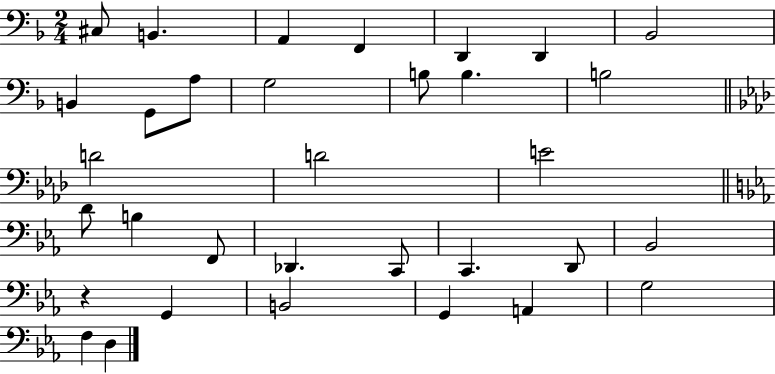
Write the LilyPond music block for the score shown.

{
  \clef bass
  \numericTimeSignature
  \time 2/4
  \key f \major
  cis8 b,4. | a,4 f,4 | d,4 d,4 | bes,2 | \break b,4 g,8 a8 | g2 | b8 b4. | b2 | \break \bar "||" \break \key aes \major d'2 | d'2 | e'2 | \bar "||" \break \key ees \major d'8 b4 f,8 | des,4. c,8 | c,4. d,8 | bes,2 | \break r4 g,4 | b,2 | g,4 a,4 | g2 | \break f4 d4 | \bar "|."
}